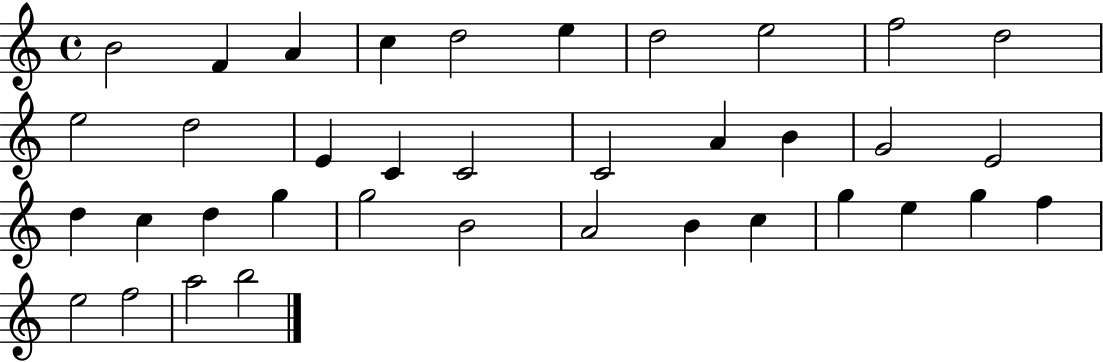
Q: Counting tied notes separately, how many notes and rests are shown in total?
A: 37